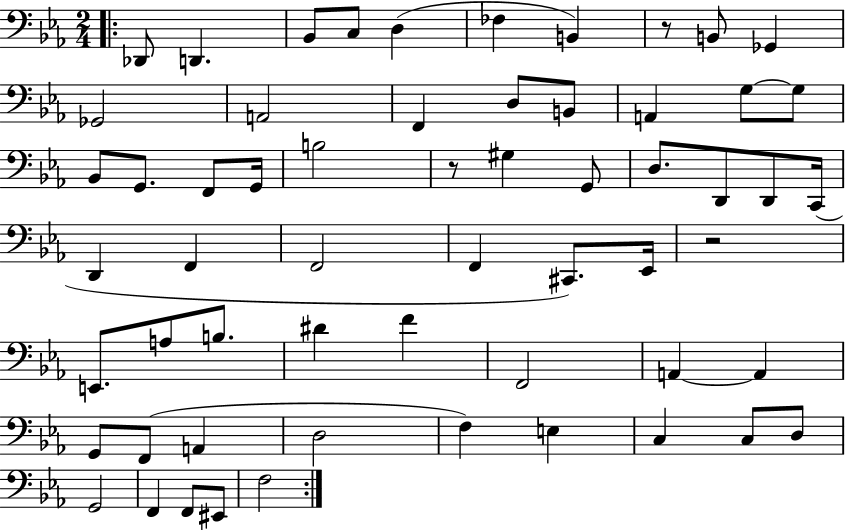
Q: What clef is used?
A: bass